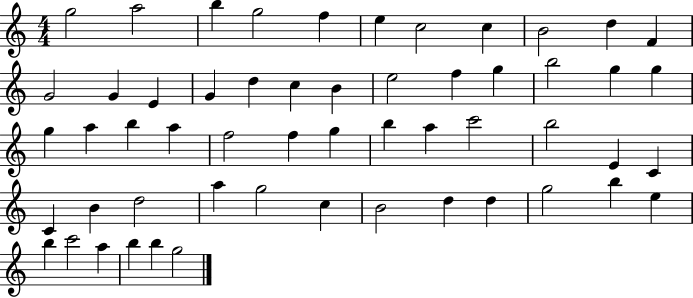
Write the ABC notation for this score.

X:1
T:
M:4/4
L:1/8
K:C
g4 a4 | b2 g4 f2 | e2 c4 c2 | B4 d2 F2 |
G4 G2 E2 | G2 d2 c2 B2 | e4 f2 g2 | b4 g2 g2 |
g2 a2 b2 a2 | f4 f2 g2 | b2 a2 c'4 | b4 E2 C2 |
C2 B2 d4 | a2 g4 c2 | B4 d2 d2 | g4 b2 e2 |
b2 c'4 a2 | b2 b2 g4 |]